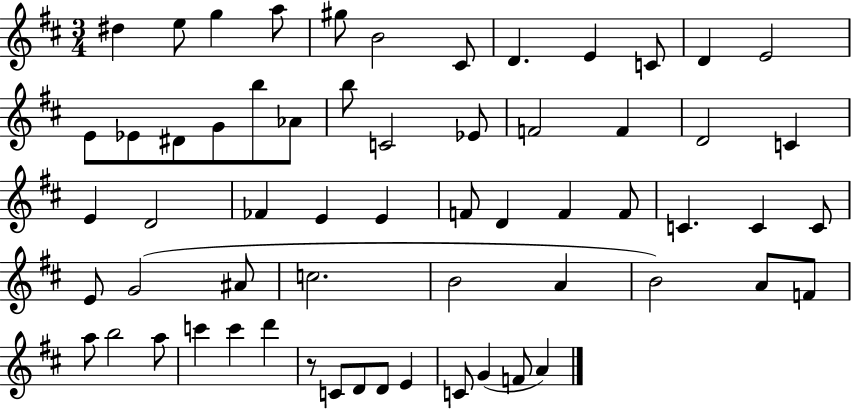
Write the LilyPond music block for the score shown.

{
  \clef treble
  \numericTimeSignature
  \time 3/4
  \key d \major
  dis''4 e''8 g''4 a''8 | gis''8 b'2 cis'8 | d'4. e'4 c'8 | d'4 e'2 | \break e'8 ees'8 dis'8 g'8 b''8 aes'8 | b''8 c'2 ees'8 | f'2 f'4 | d'2 c'4 | \break e'4 d'2 | fes'4 e'4 e'4 | f'8 d'4 f'4 f'8 | c'4. c'4 c'8 | \break e'8 g'2( ais'8 | c''2. | b'2 a'4 | b'2) a'8 f'8 | \break a''8 b''2 a''8 | c'''4 c'''4 d'''4 | r8 c'8 d'8 d'8 e'4 | c'8 g'4( f'8 a'4) | \break \bar "|."
}